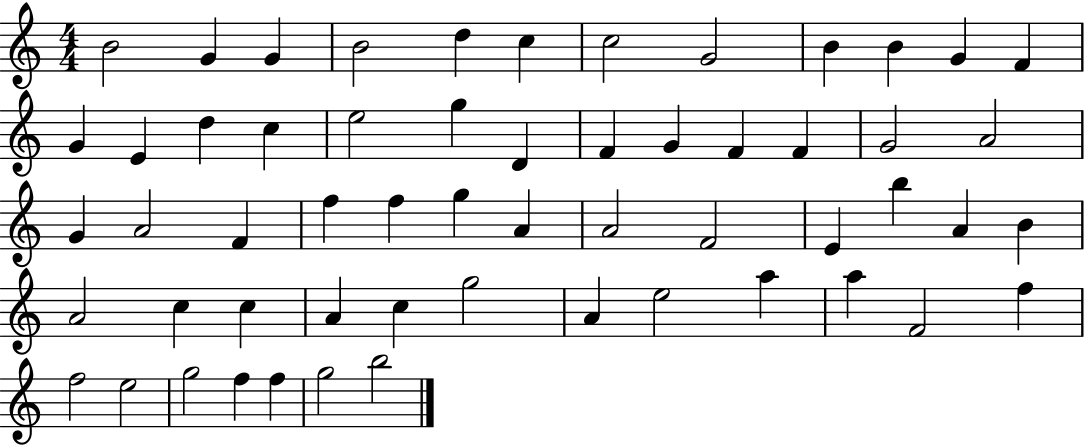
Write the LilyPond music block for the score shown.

{
  \clef treble
  \numericTimeSignature
  \time 4/4
  \key c \major
  b'2 g'4 g'4 | b'2 d''4 c''4 | c''2 g'2 | b'4 b'4 g'4 f'4 | \break g'4 e'4 d''4 c''4 | e''2 g''4 d'4 | f'4 g'4 f'4 f'4 | g'2 a'2 | \break g'4 a'2 f'4 | f''4 f''4 g''4 a'4 | a'2 f'2 | e'4 b''4 a'4 b'4 | \break a'2 c''4 c''4 | a'4 c''4 g''2 | a'4 e''2 a''4 | a''4 f'2 f''4 | \break f''2 e''2 | g''2 f''4 f''4 | g''2 b''2 | \bar "|."
}